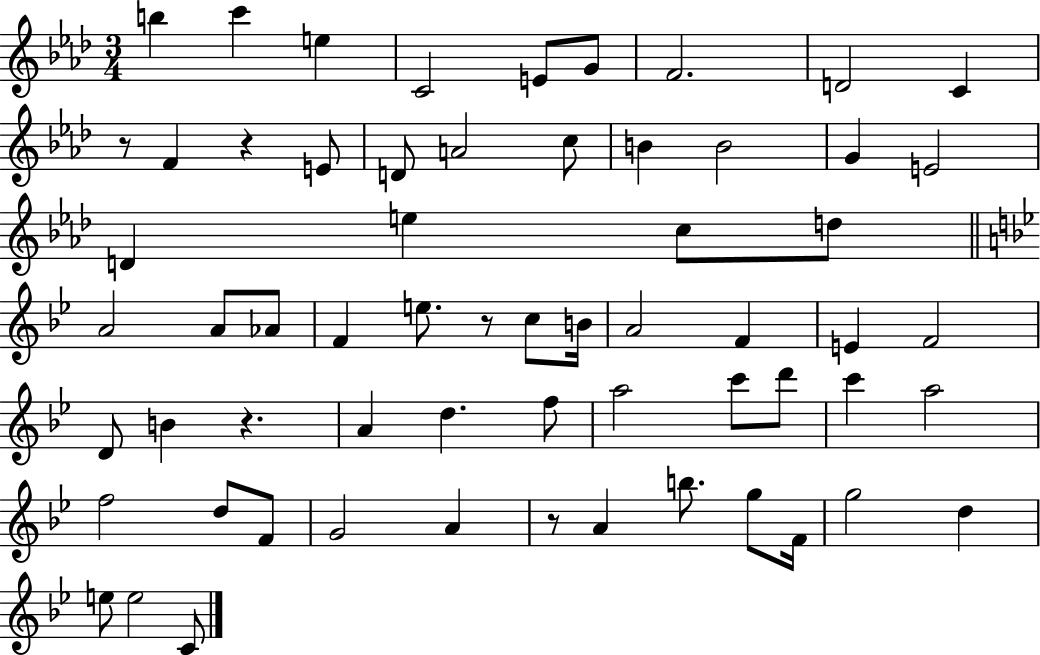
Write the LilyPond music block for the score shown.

{
  \clef treble
  \numericTimeSignature
  \time 3/4
  \key aes \major
  b''4 c'''4 e''4 | c'2 e'8 g'8 | f'2. | d'2 c'4 | \break r8 f'4 r4 e'8 | d'8 a'2 c''8 | b'4 b'2 | g'4 e'2 | \break d'4 e''4 c''8 d''8 | \bar "||" \break \key g \minor a'2 a'8 aes'8 | f'4 e''8. r8 c''8 b'16 | a'2 f'4 | e'4 f'2 | \break d'8 b'4 r4. | a'4 d''4. f''8 | a''2 c'''8 d'''8 | c'''4 a''2 | \break f''2 d''8 f'8 | g'2 a'4 | r8 a'4 b''8. g''8 f'16 | g''2 d''4 | \break e''8 e''2 c'8 | \bar "|."
}